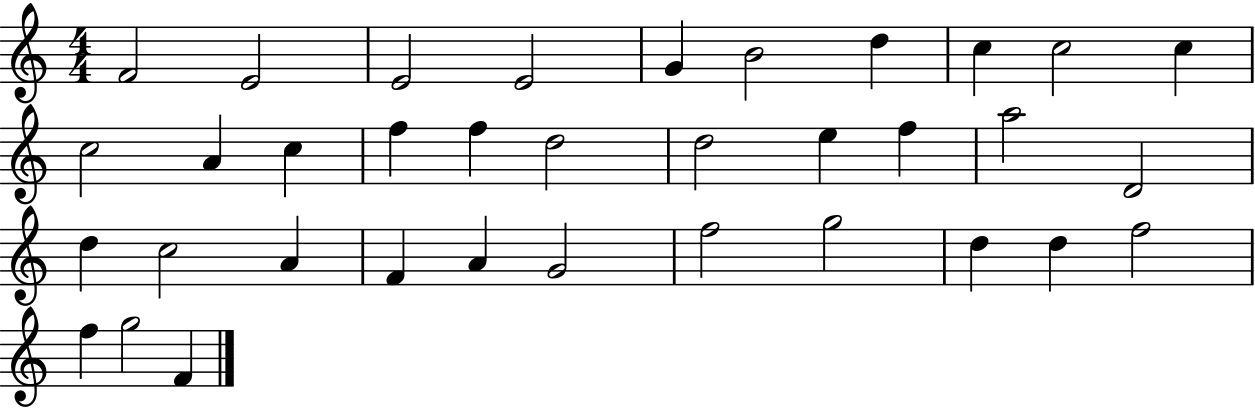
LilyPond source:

{
  \clef treble
  \numericTimeSignature
  \time 4/4
  \key c \major
  f'2 e'2 | e'2 e'2 | g'4 b'2 d''4 | c''4 c''2 c''4 | \break c''2 a'4 c''4 | f''4 f''4 d''2 | d''2 e''4 f''4 | a''2 d'2 | \break d''4 c''2 a'4 | f'4 a'4 g'2 | f''2 g''2 | d''4 d''4 f''2 | \break f''4 g''2 f'4 | \bar "|."
}